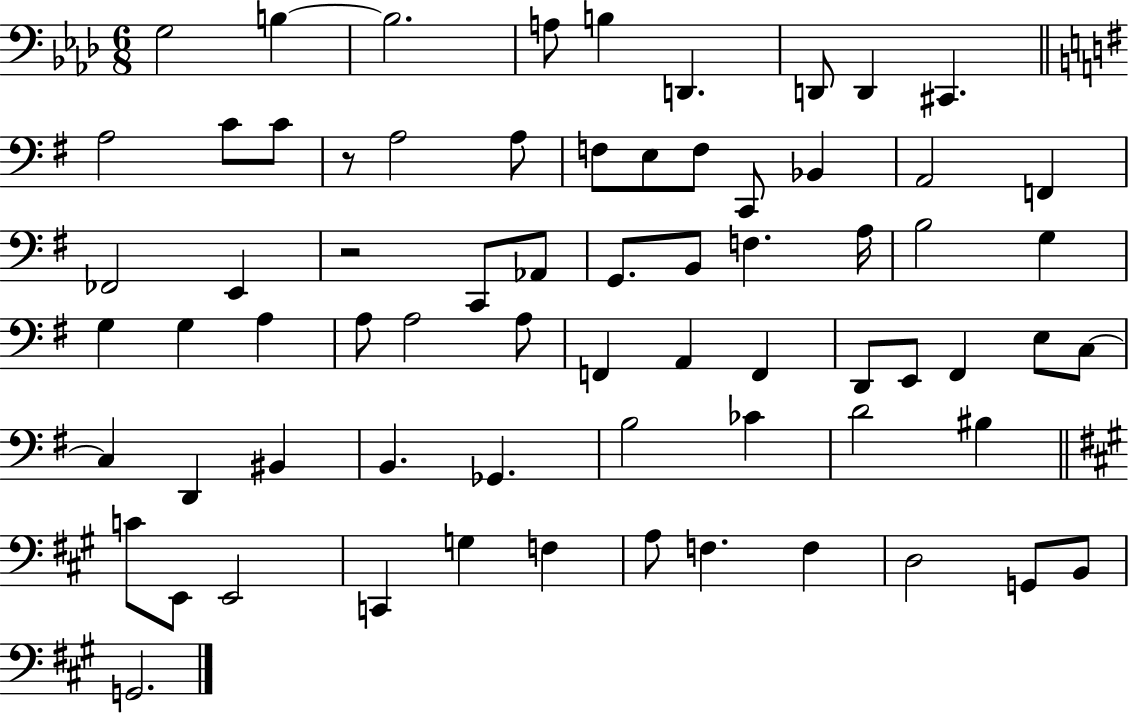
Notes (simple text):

G3/h B3/q B3/h. A3/e B3/q D2/q. D2/e D2/q C#2/q. A3/h C4/e C4/e R/e A3/h A3/e F3/e E3/e F3/e C2/e Bb2/q A2/h F2/q Fb2/h E2/q R/h C2/e Ab2/e G2/e. B2/e F3/q. A3/s B3/h G3/q G3/q G3/q A3/q A3/e A3/h A3/e F2/q A2/q F2/q D2/e E2/e F#2/q E3/e C3/e C3/q D2/q B#2/q B2/q. Gb2/q. B3/h Cb4/q D4/h B#3/q C4/e E2/e E2/h C2/q G3/q F3/q A3/e F3/q. F3/q D3/h G2/e B2/e G2/h.